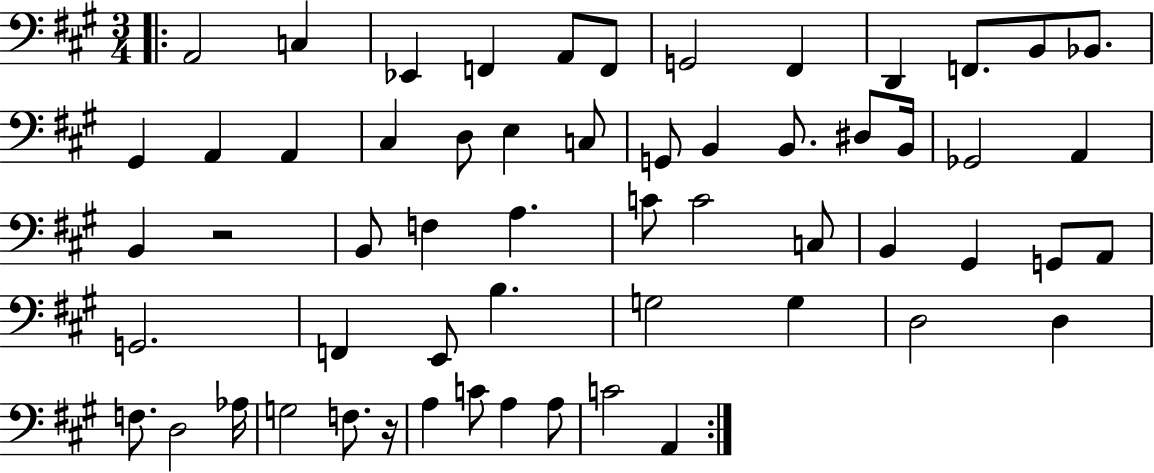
{
  \clef bass
  \numericTimeSignature
  \time 3/4
  \key a \major
  \repeat volta 2 { \bar ".|:" a,2 c4 | ees,4 f,4 a,8 f,8 | g,2 fis,4 | d,4 f,8. b,8 bes,8. | \break gis,4 a,4 a,4 | cis4 d8 e4 c8 | g,8 b,4 b,8. dis8 b,16 | ges,2 a,4 | \break b,4 r2 | b,8 f4 a4. | c'8 c'2 c8 | b,4 gis,4 g,8 a,8 | \break g,2. | f,4 e,8 b4. | g2 g4 | d2 d4 | \break f8. d2 aes16 | g2 f8. r16 | a4 c'8 a4 a8 | c'2 a,4 | \break }
}